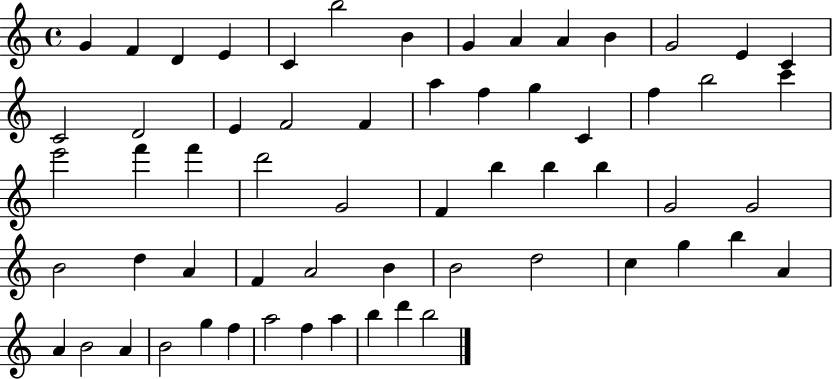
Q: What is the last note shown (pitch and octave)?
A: B5